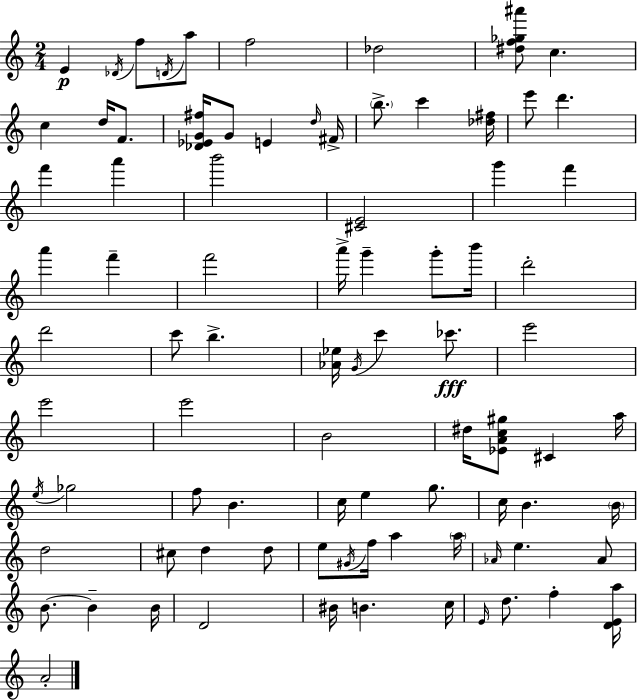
E4/q {Db4/s} F5/e {D4/s} A5/e F5/h Db5/h [D#5,F5,Gb5,A#6]/e C5/q. C5/q D5/s F4/e. [Db4,Eb4,G4,F#5]/s G4/e E4/q {D5/s} F#4/s B5/e. C6/q [Db5,F#5]/s E6/e D6/q. F6/q A6/q B6/h [C#4,E4]/h G6/q F6/q A6/q F6/q F6/h A6/s G6/q G6/e B6/s D6/h D6/h C6/e B5/q. [Ab4,Eb5]/s {G4/s} C6/q Cb6/e. E6/h E6/h E6/h B4/h D#5/s [Eb4,A4,C5,G#5]/e C#4/q A5/s {E5/s} Gb5/h F5/e B4/q. C5/s E5/q G5/e. C5/s B4/q. B4/s D5/h C#5/e D5/q D5/e E5/e {G#4/s} F5/s A5/q A5/s {Ab4/s} E5/q. Ab4/e B4/e. B4/q B4/s D4/h B#4/s B4/q. C5/s {E4/s} D5/e. F5/q [D4,E4,A5]/s A4/h